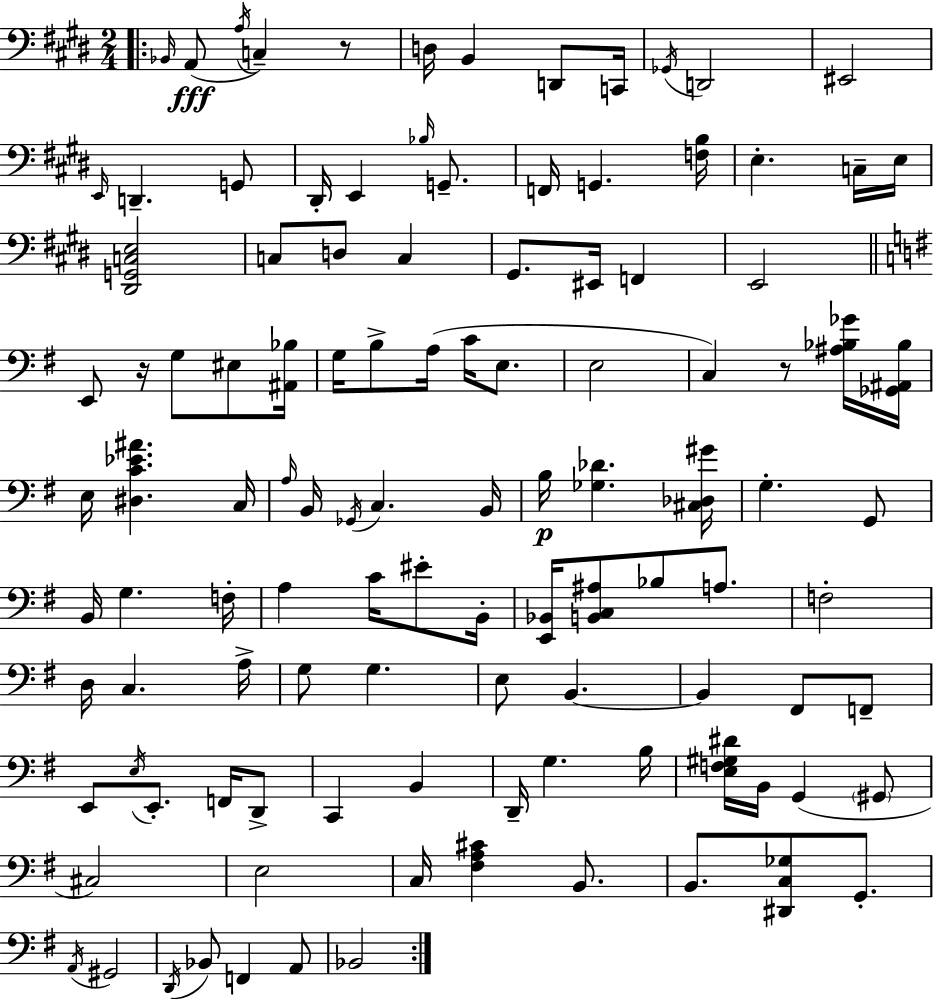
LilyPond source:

{
  \clef bass
  \numericTimeSignature
  \time 2/4
  \key e \major
  \repeat volta 2 { \bar ".|:" \grace { bes,16 }(\fff a,8 \acciaccatura { a16 } c4--) r8 | d16 b,4 d,8 c,16 | \acciaccatura { ges,16 } d,2 | eis,2 | \break \grace { e,16 } d,4.-- g,8 | dis,16-. e,4 \grace { bes16 } g,8.-- | f,16 g,4. <f b>16 | e4.-. c16-- e16 | \break <dis, g, c e>2 | c8 d8 c4 | gis,8. eis,16 f,4 | e,2 | \break \bar "||" \break \key e \minor e,8 r16 g8 eis8 <ais, bes>16 | g16 b8-> a16( c'16 e8. | e2 | c4) r8 <ais bes ges'>16 <ges, ais, bes>16 | \break e16 <dis c' ees' ais'>4. c16 | \grace { a16 } b,16 \acciaccatura { ges,16 } c4. b,16 | b16\p <ges des'>4. <cis des gis'>16 | g4.-. g,8 | \break b,16 g4. f16-. | a4 c'16 eis'8-. b,16-. | <e, bes,>16 <b, c ais>8 bes8 a8. | f2-. | \break d16 c4. a16-> | g8 g4. | e8 b,4.~ | b,4 fis,8 f,8-- | \break e,8 \acciaccatura { e16 } e,8.-. f,16 d,8-> | c,4 b,4 | d,16-- g4. b16 | <e f gis dis'>16 b,16 g,4( \parenthesize gis,8 | \break cis2) | e2 | c16 <fis a cis'>4 b,8. | b,8. <dis, c ges>8 g,8.-. | \break \acciaccatura { a,16 } gis,2 | \acciaccatura { d,16 } bes,8 f,4 a,8 | bes,2 | }
}